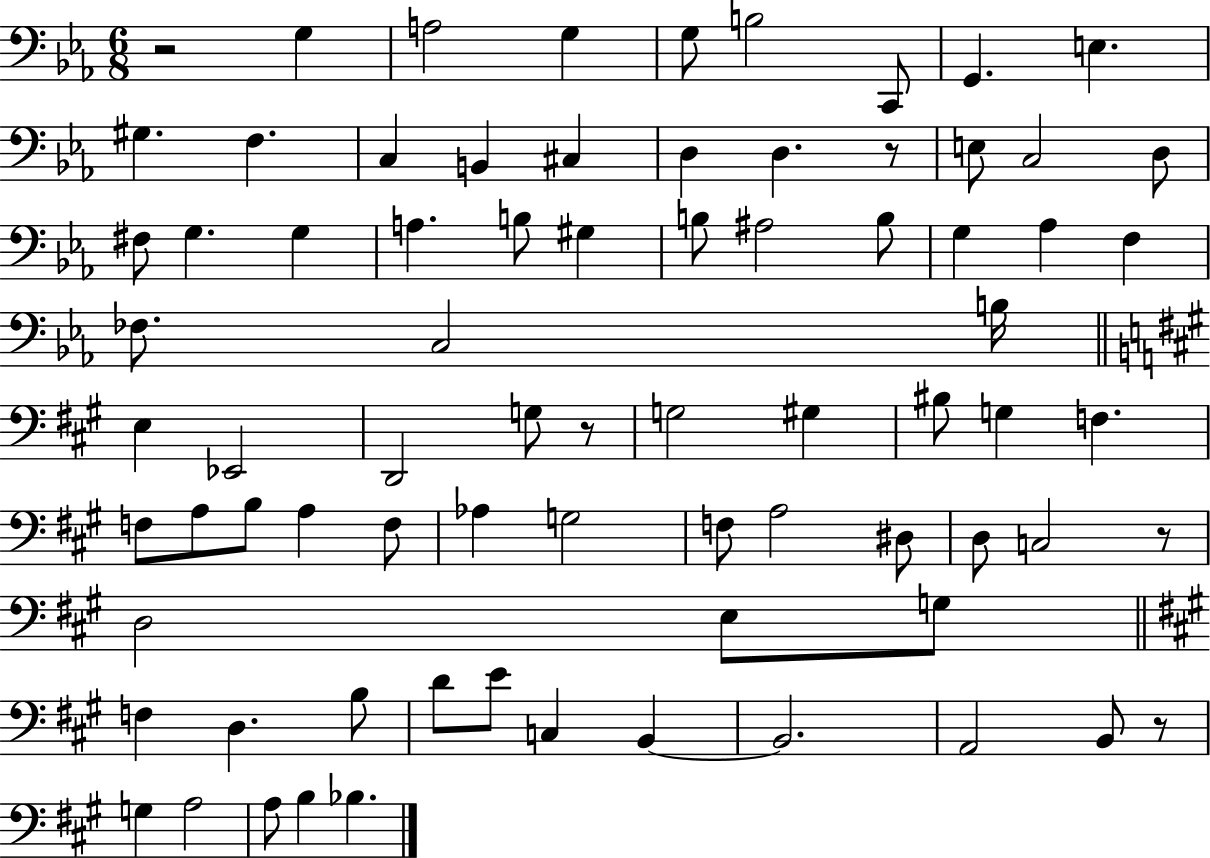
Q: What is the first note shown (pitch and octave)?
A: G3